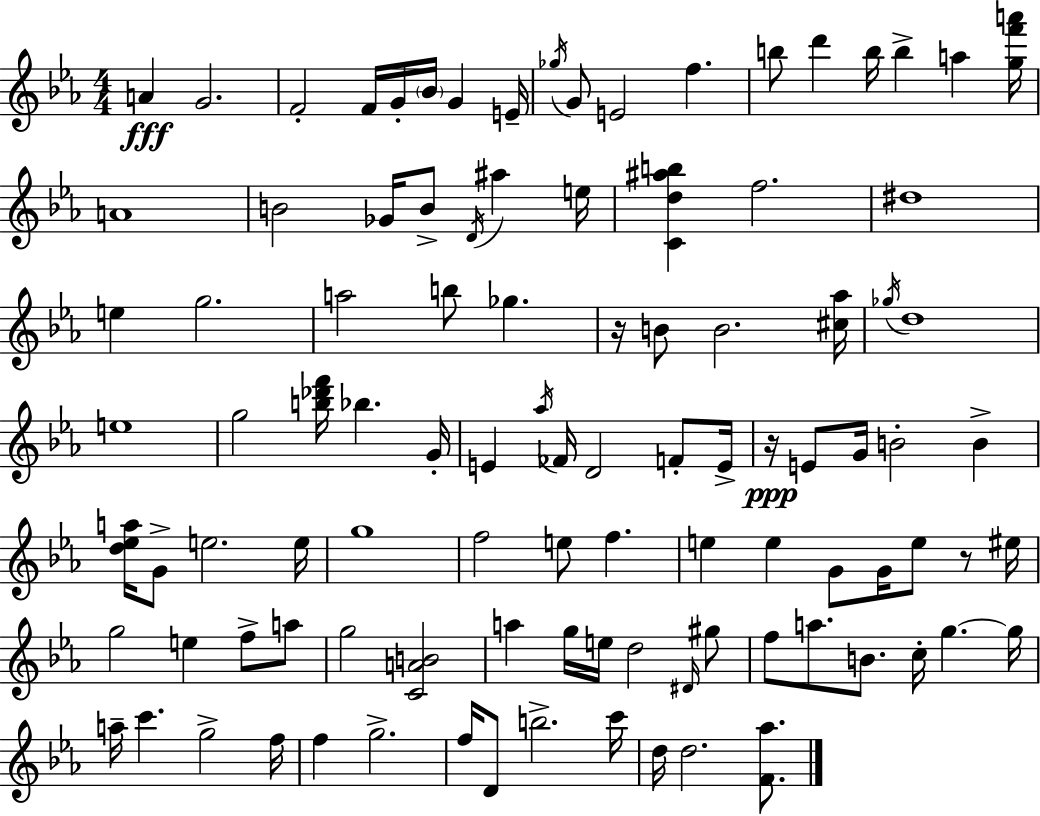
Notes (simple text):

A4/q G4/h. F4/h F4/s G4/s Bb4/s G4/q E4/s {Gb5/s} G4/e E4/h F5/q. B5/e D6/q B5/s B5/q A5/q [G5,F6,A6]/s A4/w B4/h Gb4/s B4/e {D4/s} A#5/q E5/s [C4,D5,A#5,B5]/q F5/h. D#5/w E5/q G5/h. A5/h B5/e Gb5/q. R/s B4/e B4/h. [C#5,Ab5]/s {Gb5/s} D5/w E5/w G5/h [B5,Db6,F6]/s Bb5/q. G4/s E4/q {Ab5/s} Fb4/s D4/h F4/e E4/s R/s E4/e G4/s B4/h B4/q [D5,Eb5,A5]/s G4/e E5/h. E5/s G5/w F5/h E5/e F5/q. E5/q E5/q G4/e G4/s E5/e R/e E#5/s G5/h E5/q F5/e A5/e G5/h [C4,A4,B4]/h A5/q G5/s E5/s D5/h {D#4/s} G#5/e F5/e A5/e. B4/e. C5/s G5/q. G5/s A5/s C6/q. G5/h F5/s F5/q G5/h. F5/s D4/e B5/h. C6/s D5/s D5/h. [F4,Ab5]/e.